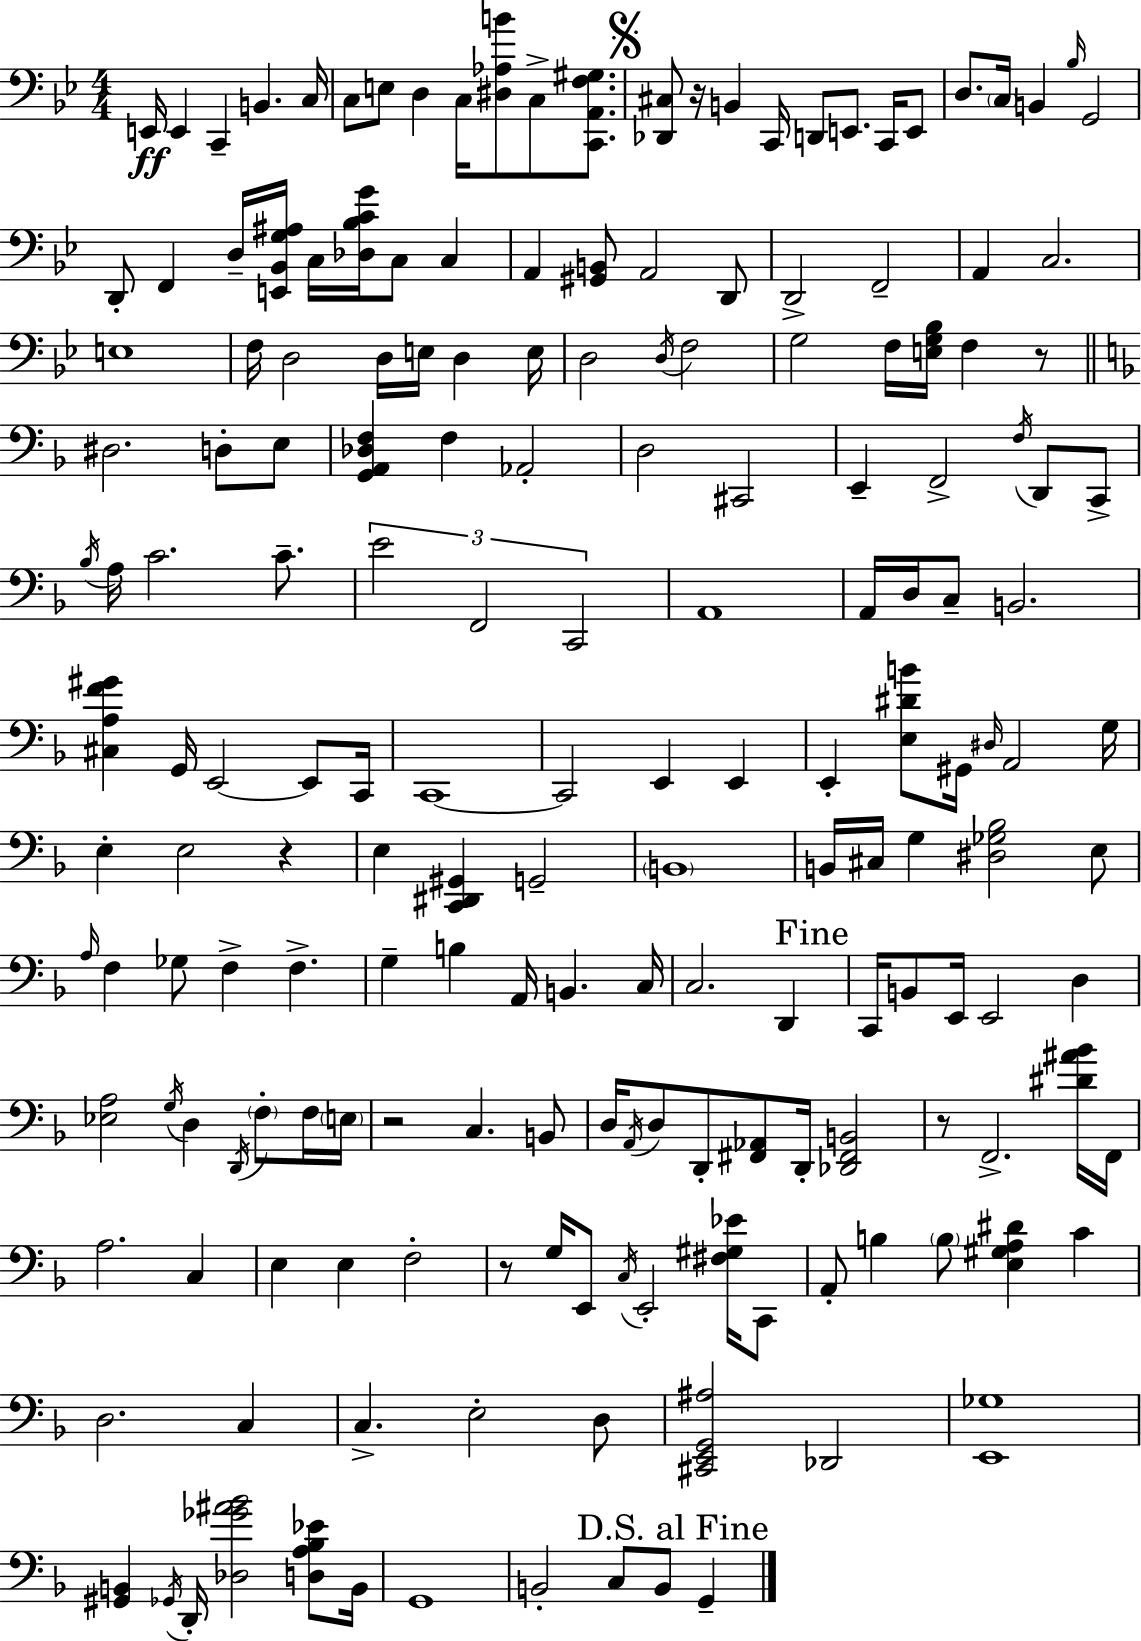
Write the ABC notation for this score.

X:1
T:
M:4/4
L:1/8
K:Bb clef=bass
!ff!=E,,/2 =E,,2 !tenuto!C,,2 =B,,3 C,/2 | C, =E, D,2 C,/2 [^D,_A,=B] !accent!C, [C,,=A,,F,^G,]3/2 !segno!| [_D,,^C,] z/2 =B,,2 =C,,/2 =D,, =E,,3/2 =C,,/2 =E,, | D,3/2 C,/2 =B,,2 {_B,/2} G,,4 |
.D,, F,,2 !tenuto!D,/2 [=E,,B,,G,^A,]/2 C,/2 [_D,B,CG]/2 C, C,2 | A,,2 [^G,,=B,,] A,,4 D,, | !accent!D,,4 !tenuto!F,,4 | A,,2 C,6 |
=E,8 | F,/2 D,4 D,/2 =E,/2 D,2 =E,/2 | D,4 {/D,/2} F,4 | G,4 F,/2 [=E,G,B,]/2 F,2 z ||
K:Dm clef=bass
^D,6 .=D, E, | [G,,A,,_D,F,]2 F,2 ._A,,4 | D,4 ^C,,4 | !tenuto!E,,2 !accent!F,,4 {/F,/2} D,, !accent!C,, |
{/B,/2} A,/2 C6 !tenuto!C3/2 | (3E4 F,,4 C,,4 | A,,8 | A,,/2 D,/2 !tenuto!C, =B,,6 |
[^C,A,F^G]2 =G,,/2 E,,4- E,, =C,,/2 | C,,8- | C,,4 E,,2 E,,2 | .E,,2 [E,^D=B] ^G,,/2 {^D,/2} A,,4 =G,/2 |
.E,2 E,4 z2 | E,2 [C,,^D,,^G,,]2 !tenuto!=G,,4 | =B,,8 | =B,,/2 ^C,/2 G,2 [^D,_G,_B,]4 E, |
{A,/2} F,2 _G, !accent!F,2 !accent!F,3 | !tenuto!G,2 =B,2 A,,/2 =B,,3 C,/2 | C,6 D,,2 "^Fine"| C,,/2 =B,, E,,/2 E,,4 D,2 |
[_E,A,]4 {/G,/2} D,2 {/D,,/2} .F, F,/2 =E,/2 | z4 C,3 =B,, | D,/2 {/A,,/2} D, .D,, [^F,,_A,,] .D,,/2 [_D,,^F,,=B,,]4 | z !accent!F,,6 [^D^AB]/2 F,,/2 |
A,6 C,2 | E,2 E,2 .F,4 | z G,/2 E,, {/C,/2} .E,,4 [^F,^G,_E]/2 C,, | .A,, =B,2 =B, [E,^G,A,^D]2 C2 |
D,6 C,2 | !accent!C,3 .E,4 D, | [^C,,E,,G,,^A,]4 _D,,4 | [E,,_G,]8 |
[^G,,=B,,]2 {/_G,,/2} .D,,/2 [_D,_G^A_B]4 [=D,=A,_B,_E] =B,,/2 | G,,8 | .=B,,4 C, =B,, !tenuto!G,,2 "^D.S. al Fine"|]